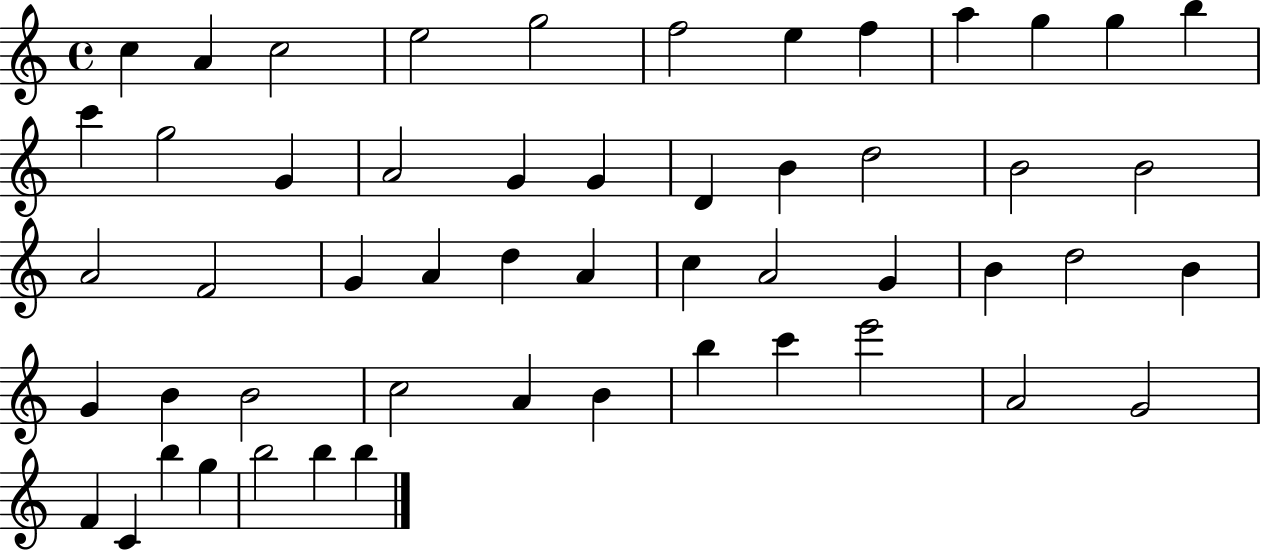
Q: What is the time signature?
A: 4/4